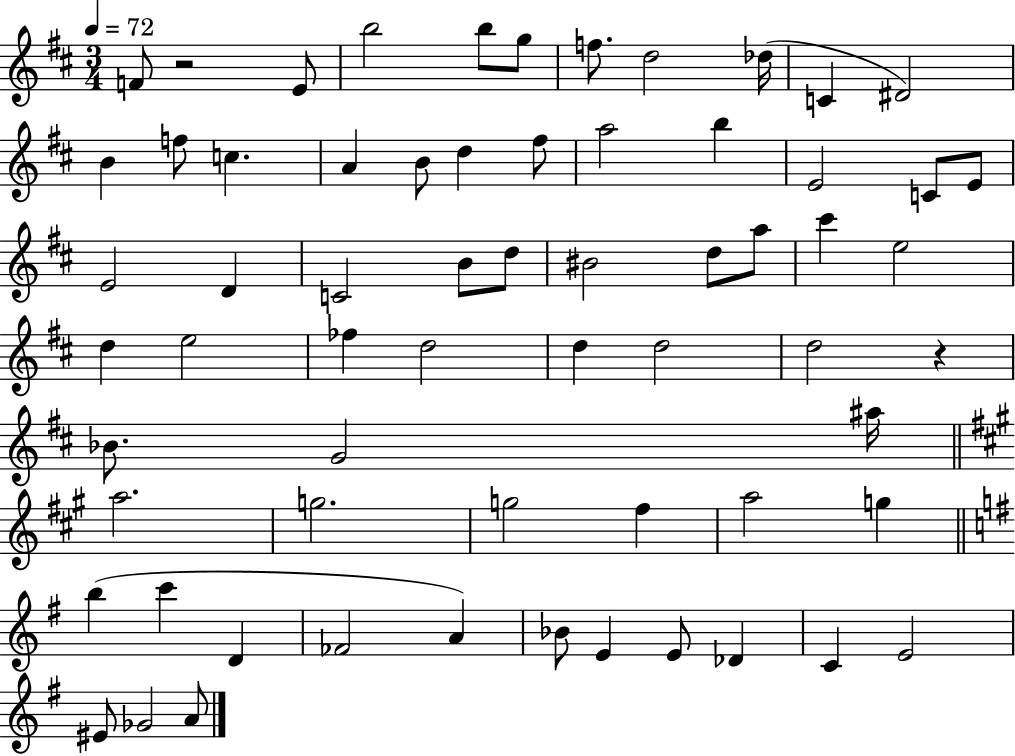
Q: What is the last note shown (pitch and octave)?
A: A4